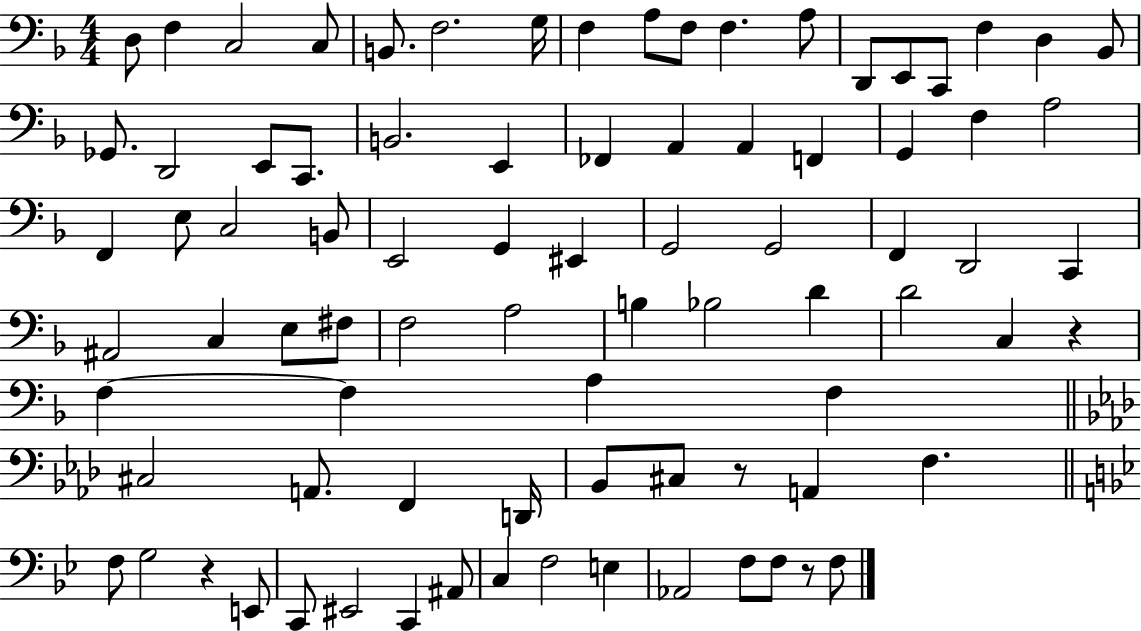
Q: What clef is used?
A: bass